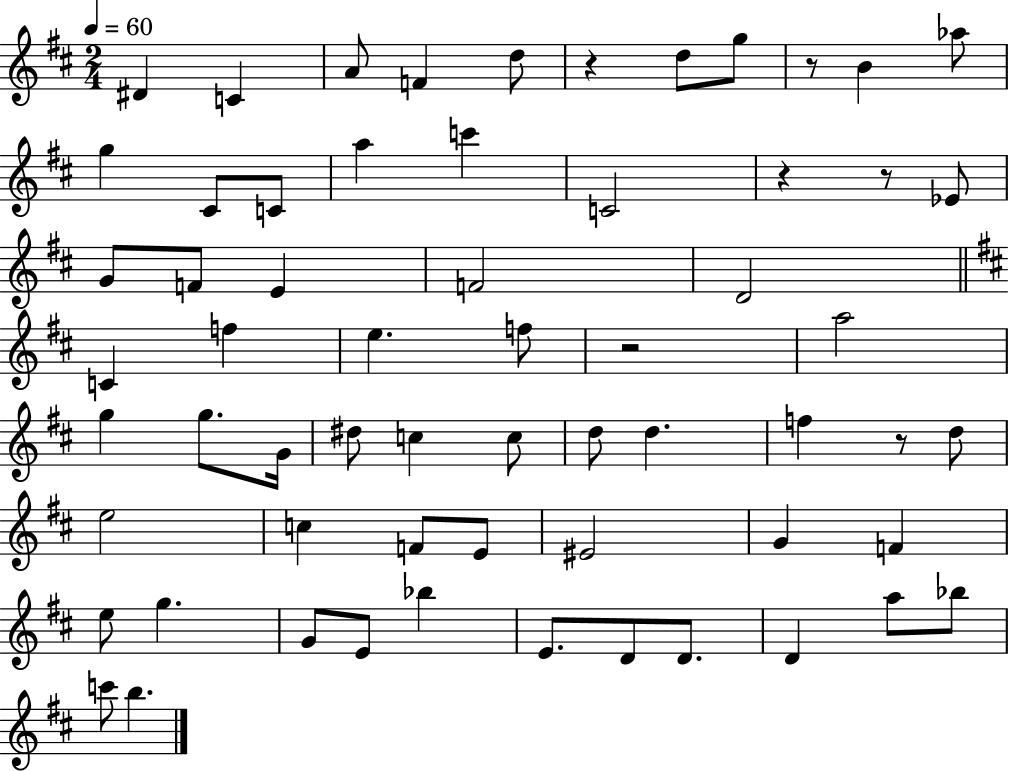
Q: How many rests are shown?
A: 6